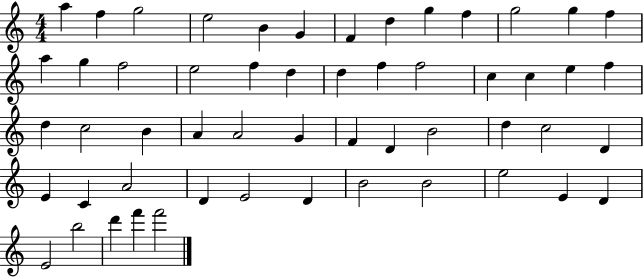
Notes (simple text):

A5/q F5/q G5/h E5/h B4/q G4/q F4/q D5/q G5/q F5/q G5/h G5/q F5/q A5/q G5/q F5/h E5/h F5/q D5/q D5/q F5/q F5/h C5/q C5/q E5/q F5/q D5/q C5/h B4/q A4/q A4/h G4/q F4/q D4/q B4/h D5/q C5/h D4/q E4/q C4/q A4/h D4/q E4/h D4/q B4/h B4/h E5/h E4/q D4/q E4/h B5/h D6/q F6/q F6/h